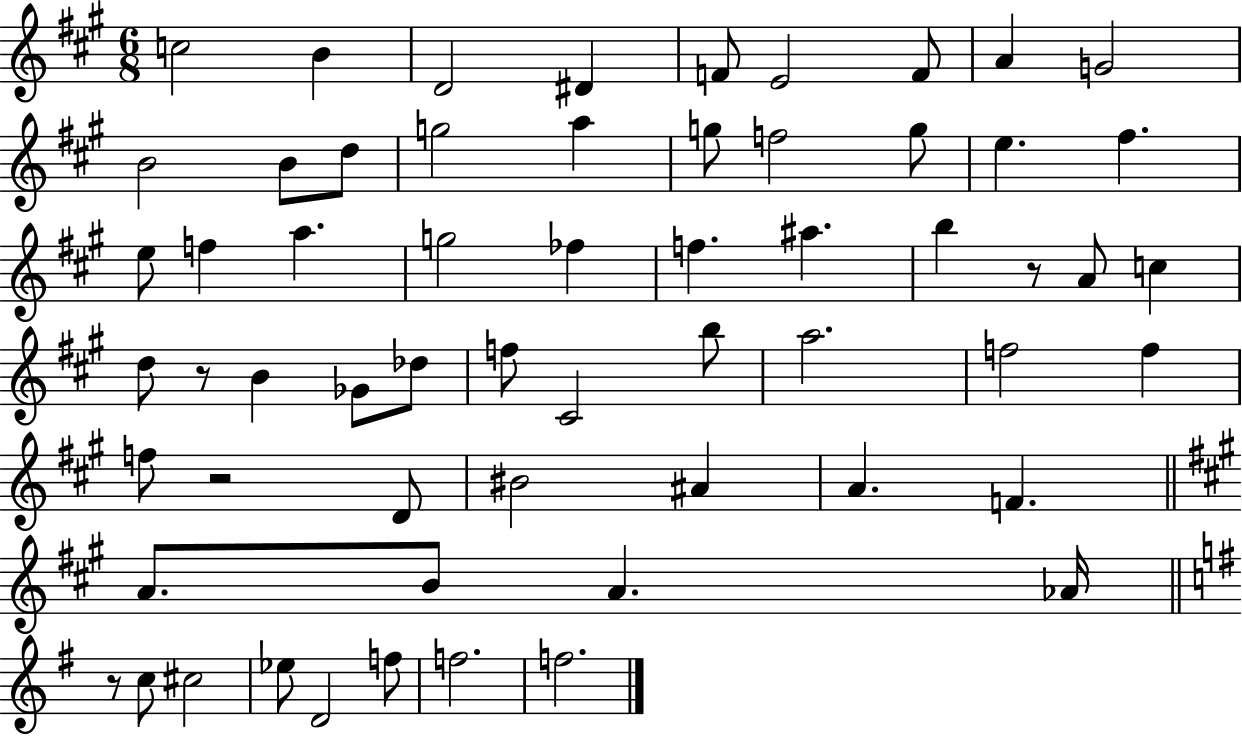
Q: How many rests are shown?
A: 4